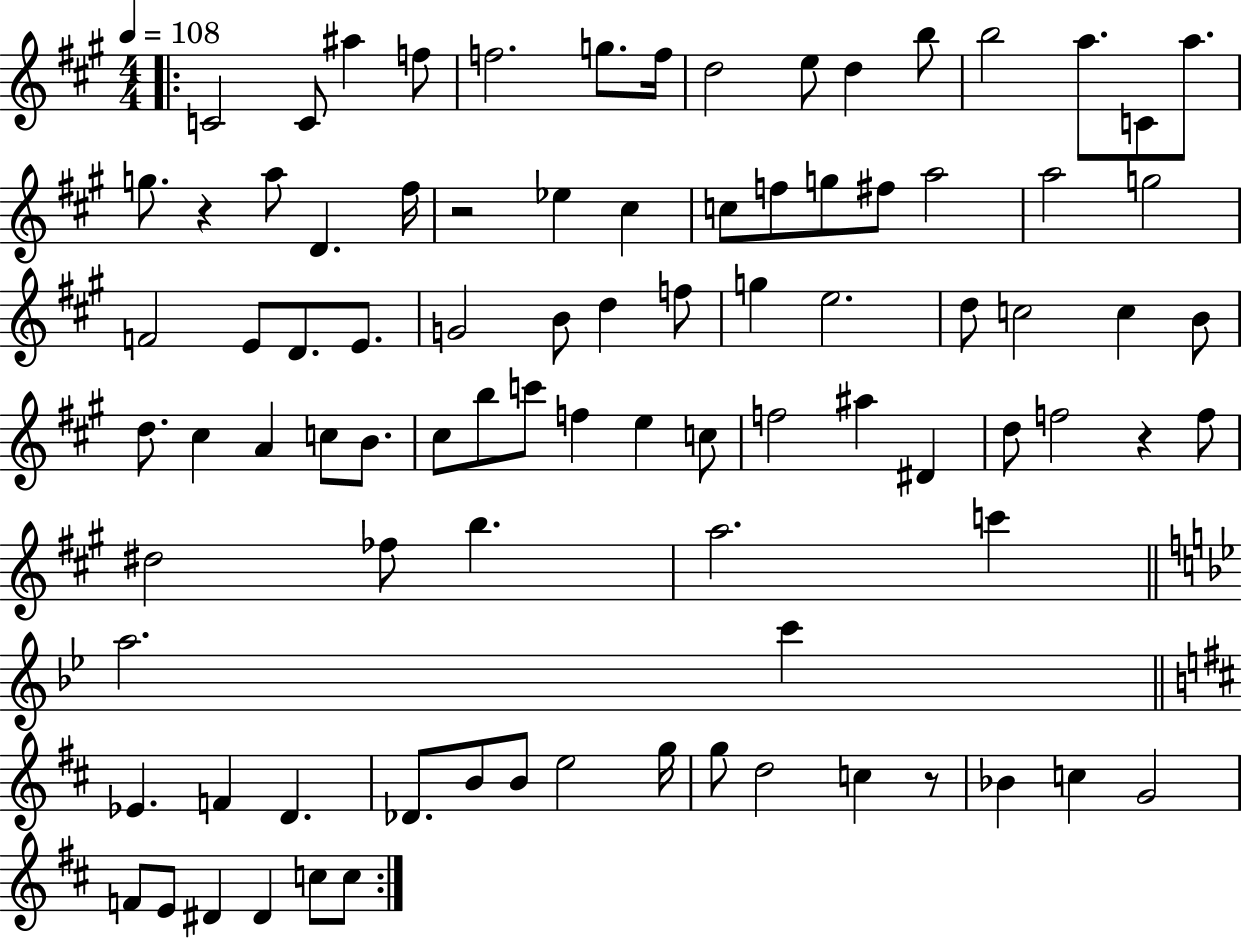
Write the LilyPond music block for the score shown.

{
  \clef treble
  \numericTimeSignature
  \time 4/4
  \key a \major
  \tempo 4 = 108
  \repeat volta 2 { \bar ".|:" c'2 c'8 ais''4 f''8 | f''2. g''8. f''16 | d''2 e''8 d''4 b''8 | b''2 a''8. c'8 a''8. | \break g''8. r4 a''8 d'4. fis''16 | r2 ees''4 cis''4 | c''8 f''8 g''8 fis''8 a''2 | a''2 g''2 | \break f'2 e'8 d'8. e'8. | g'2 b'8 d''4 f''8 | g''4 e''2. | d''8 c''2 c''4 b'8 | \break d''8. cis''4 a'4 c''8 b'8. | cis''8 b''8 c'''8 f''4 e''4 c''8 | f''2 ais''4 dis'4 | d''8 f''2 r4 f''8 | \break dis''2 fes''8 b''4. | a''2. c'''4 | \bar "||" \break \key g \minor a''2. c'''4 | \bar "||" \break \key b \minor ees'4. f'4 d'4. | des'8. b'8 b'8 e''2 g''16 | g''8 d''2 c''4 r8 | bes'4 c''4 g'2 | \break f'8 e'8 dis'4 dis'4 c''8 c''8 | }
}